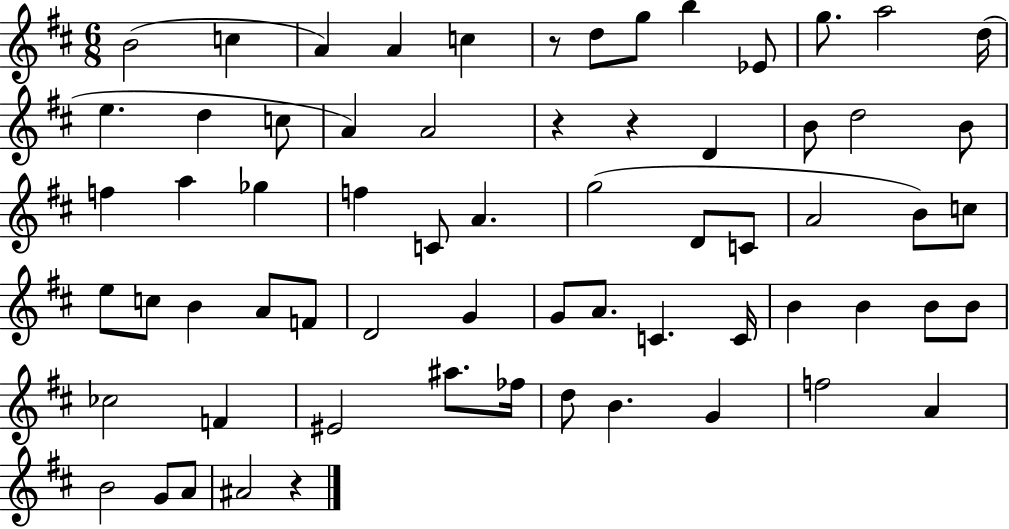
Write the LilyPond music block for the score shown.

{
  \clef treble
  \numericTimeSignature
  \time 6/8
  \key d \major
  b'2( c''4 | a'4) a'4 c''4 | r8 d''8 g''8 b''4 ees'8 | g''8. a''2 d''16( | \break e''4. d''4 c''8 | a'4) a'2 | r4 r4 d'4 | b'8 d''2 b'8 | \break f''4 a''4 ges''4 | f''4 c'8 a'4. | g''2( d'8 c'8 | a'2 b'8) c''8 | \break e''8 c''8 b'4 a'8 f'8 | d'2 g'4 | g'8 a'8. c'4. c'16 | b'4 b'4 b'8 b'8 | \break ces''2 f'4 | eis'2 ais''8. fes''16 | d''8 b'4. g'4 | f''2 a'4 | \break b'2 g'8 a'8 | ais'2 r4 | \bar "|."
}